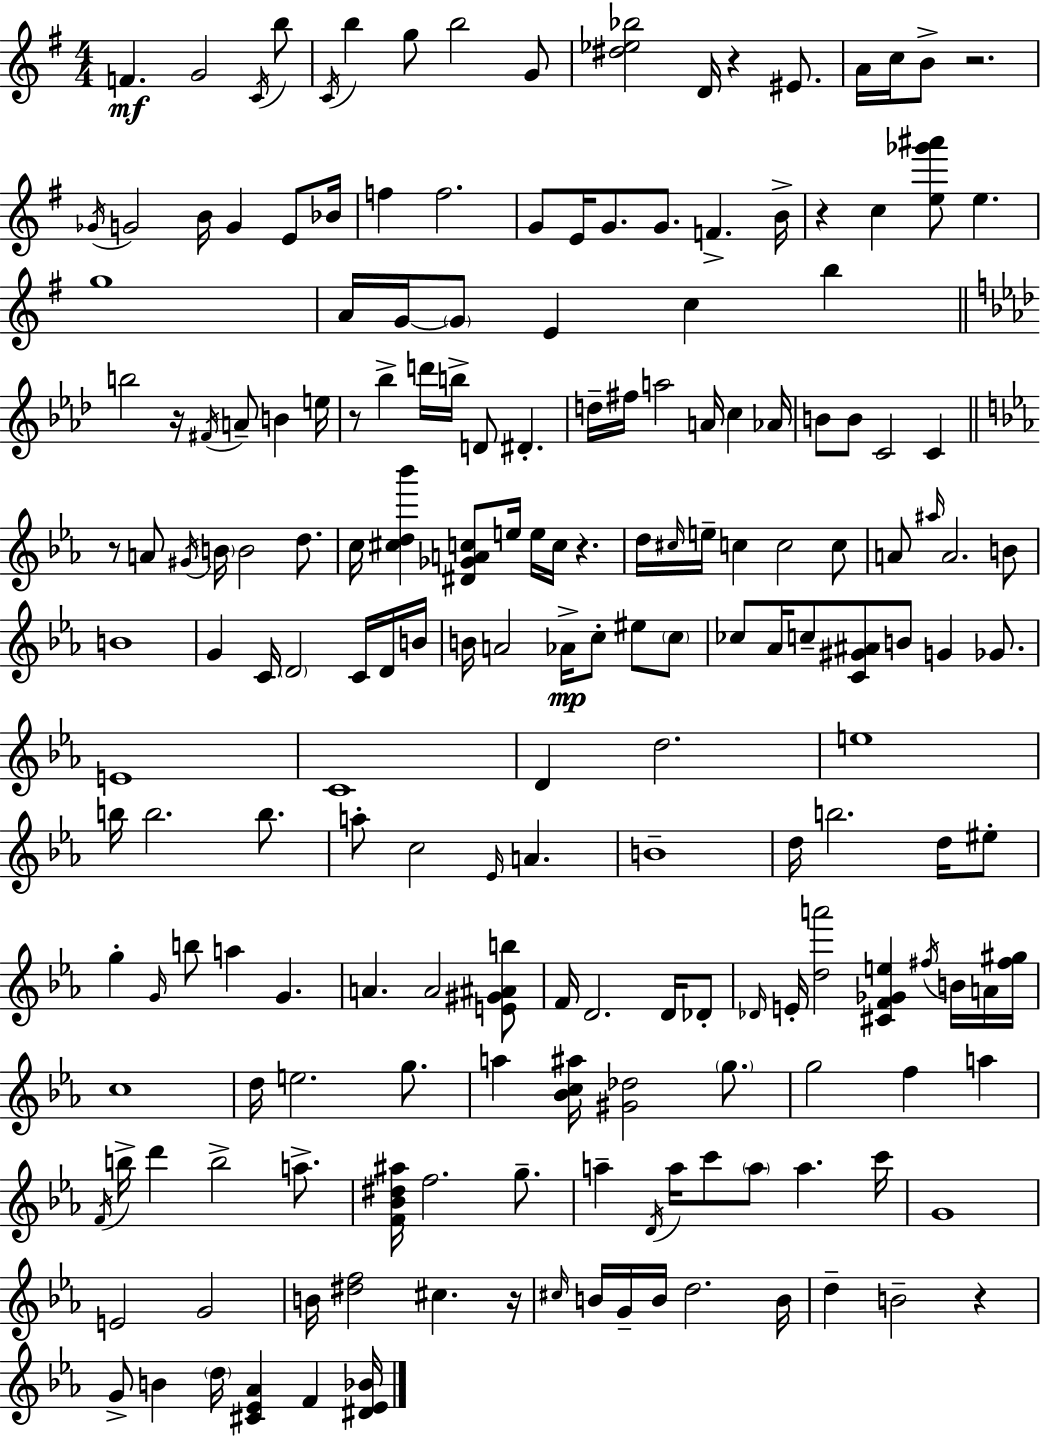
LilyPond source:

{
  \clef treble
  \numericTimeSignature
  \time 4/4
  \key g \major
  f'4.\mf g'2 \acciaccatura { c'16 } b''8 | \acciaccatura { c'16 } b''4 g''8 b''2 g'8 | <dis'' ees'' bes''>2 d'16 r4 eis'8. | a'16 c''16 b'8-> r2. | \break \acciaccatura { ges'16 } g'2 b'16 g'4 e'8 bes'16 | f''4 f''2. | g'8 e'16 g'8. g'8. f'4.-> b'16-> | r4 c''4 <e'' ges''' ais'''>8 e''4. | \break g''1 | a'16 g'16~ \parenthesize g'8 e'4 c''4 b''4 | \bar "||" \break \key aes \major b''2 r16 \acciaccatura { fis'16 } a'8-- b'4 e''16 | r8 bes''4-> d'''16 b''16-> d'8 dis'4.-. | d''16-- fis''16 a''2 a'16 c''4 aes'16 | b'8 b'8 c'2 c'4 | \break \bar "||" \break \key c \minor r8 a'8 \acciaccatura { gis'16 } \parenthesize b'16 b'2 d''8. | c''16 <cis'' d'' bes'''>4 <dis' ges' a' c''>8 e''16 e''16 c''16 r4. | d''16 \grace { cis''16 } e''16-- c''4 c''2 c''8 | a'8 \grace { ais''16 } a'2. b'8 | \break b'1 | g'4 c'16 \parenthesize d'2 c'16 d'16 b'16 | b'16 a'2 aes'16->\mp c''8-. eis''8 \parenthesize c''8 | ces''8 aes'16 c''8-- <c' gis' ais'>8 b'8 g'4 ges'8. | \break e'1 | c'1 | d'4 d''2. | e''1 | \break b''16 b''2. b''8. | a''8-. c''2 \grace { ees'16 } a'4. | b'1-- | d''16 b''2. d''16 eis''8-. | \break g''4-. \grace { g'16 } b''8 a''4 g'4. | a'4. a'2 <e' gis' ais' b''>8 | f'16 d'2. d'16 des'8-. | \grace { des'16 } e'16-. <d'' a'''>2 <cis' f' ges' e''>4 \acciaccatura { fis''16 } b'16 a'16 <fis'' gis''>16 | \break c''1 | d''16 e''2. g''8. | a''4 <bes' c'' ais''>16 <gis' des''>2 \parenthesize g''8. | g''2 f''4 a''4 | \break \acciaccatura { f'16 } b''16-> d'''4 b''2-> a''8.-> | <f' bes' dis'' ais''>16 f''2. g''8.-- | a''4-- \acciaccatura { d'16 } a''16 c'''8 \parenthesize a''8 a''4. c'''16 | g'1 | \break e'2 g'2 | b'16 <dis'' f''>2 cis''4. r16 | \grace { cis''16 } b'16 g'16-- b'16 d''2. b'16 | d''4-- b'2-- r4 | \break g'8-> b'4 \parenthesize d''16 <cis' ees' aes'>4 f'4 <dis' ees' bes'>16 | \bar "|."
}